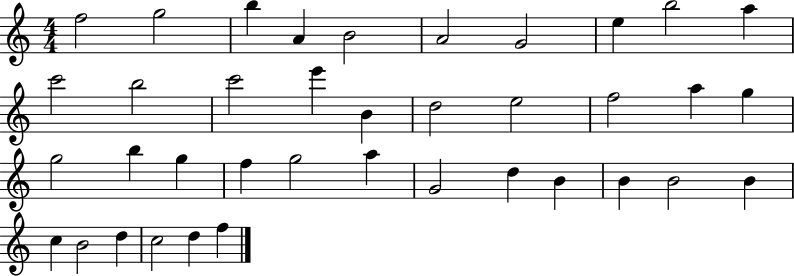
{
  \clef treble
  \numericTimeSignature
  \time 4/4
  \key c \major
  f''2 g''2 | b''4 a'4 b'2 | a'2 g'2 | e''4 b''2 a''4 | \break c'''2 b''2 | c'''2 e'''4 b'4 | d''2 e''2 | f''2 a''4 g''4 | \break g''2 b''4 g''4 | f''4 g''2 a''4 | g'2 d''4 b'4 | b'4 b'2 b'4 | \break c''4 b'2 d''4 | c''2 d''4 f''4 | \bar "|."
}